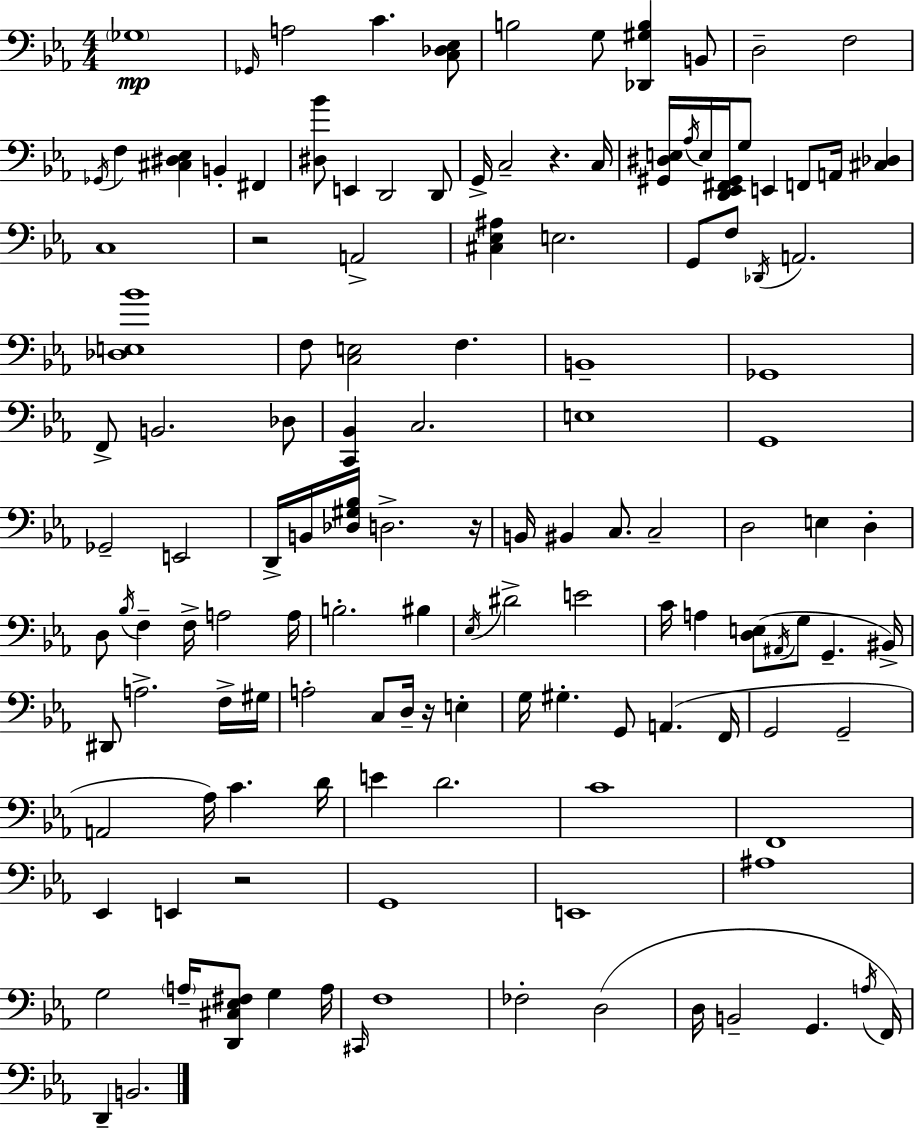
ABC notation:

X:1
T:
M:4/4
L:1/8
K:Cm clef=bass
!mp!_G,8 | {_G,,/2} =A,4 C3 [C,_D,E,] | =B,4 G, [_D,,^G,=B,]2 =B,, | !tenuto!D,4 F,4 |
{/_G,,/2} F,2 [^C,^D,E,]2 .=B,,2 ^F,,2 | [^D,B] =E,,2 =D,,4 =D,, | !accent!G,,/2 !tenuto!C,4 z3 C,/2 | [^G,,^D,=E,]/2 {/A,/2} =E,/2 [=D,,_E,,^F,,^G,,]/2 =G, =E,,2 =F,, =A,,/2 [^C,_D,]2 |
C,8 | z4 !accent!=A,,4 | [^C,E,^A,]2 =E,6 | G,, F, {/_D,,/2} =A,,6 |
[_D,=E,B]8 | F, [C,=E,]4 F,3 | !tenuto!=B,,8 | _G,,8 |
!accent!F,, =B,,6 _D, | [C,,B,,]2 C,6 | =E,8 | G,,8 |
!tenuto!_G,,4 =E,,4 | !accent!D,,/2 =B,,/2 [_D,^G,_B,]/2 !accent!=D,6 z/2 | =B,,/2 ^B,,2 C,3/2 !tenuto!C,4 | D,4 =E,2 .D,2 |
D, {/B,/2} !tenuto!F,2 !accent!F,/2 =A,4 =A,/2 | .=B,6 ^B,2 | {/E,/2} !accent!^D4 =E4 | C/2 =A,2 ([D,=E,] {/^A,,/2} G, !tenuto!G,,3 !accent!^B,,/2) |
^D,, !accent!=A,6 !accent!F,/2 ^G,/2 | .=A,4 C, !tenuto!D,/2 z/2 .=E,2 | G,/2 .^G,3 =G,, (=A,,3 F,,/2 | G,,4 !tenuto!G,,4 |
=A,,4 _A,/2) C3 D/2 | =E2 D6 | C8 | F,,8 |
E,,2 =E,,2 z4 | G,,8 | =E,,8 | ^A,8 |
G,4 !tenuto!=A,/2 [D,,^C,E,^F,] G,2 =A,/2 | {^C,,/2} F,8 | ._F,4 (D,4 | D,/2 !tenuto!=B,,4 G,,3 {/=A,/2} F,,/2) |
!tenuto!D,,2 =B,,6 |]